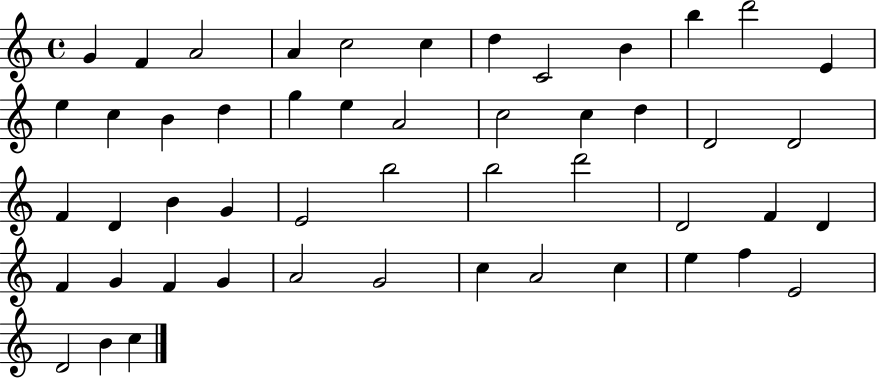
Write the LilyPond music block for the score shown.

{
  \clef treble
  \time 4/4
  \defaultTimeSignature
  \key c \major
  g'4 f'4 a'2 | a'4 c''2 c''4 | d''4 c'2 b'4 | b''4 d'''2 e'4 | \break e''4 c''4 b'4 d''4 | g''4 e''4 a'2 | c''2 c''4 d''4 | d'2 d'2 | \break f'4 d'4 b'4 g'4 | e'2 b''2 | b''2 d'''2 | d'2 f'4 d'4 | \break f'4 g'4 f'4 g'4 | a'2 g'2 | c''4 a'2 c''4 | e''4 f''4 e'2 | \break d'2 b'4 c''4 | \bar "|."
}